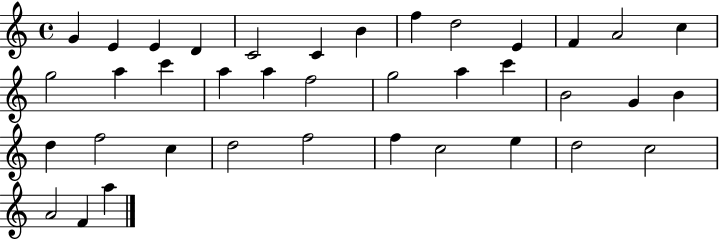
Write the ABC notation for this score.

X:1
T:
M:C
L:1/8
K:C
G2 E2 E2 D2 | C4 C2 B2 | f2 d4 E2 | F2 A4 c2 |
g4 a2 c'2 | a2 a2 f4 | g4 a2 c'2 | B4 G2 B2 |
d2 f4 c2 | d4 f4 | f2 c4 e2 | d4 c4 |
A4 F2 a2 |]